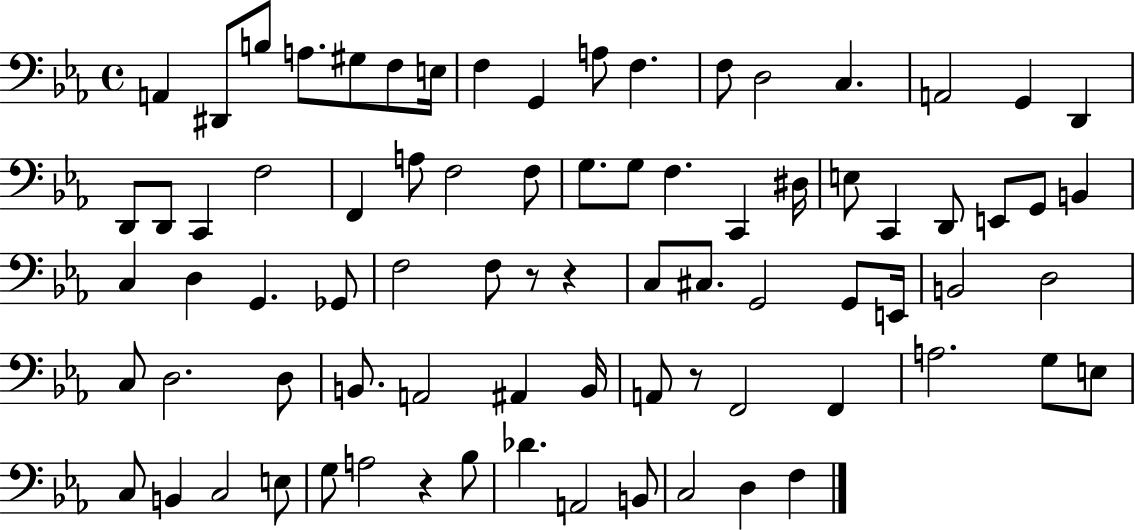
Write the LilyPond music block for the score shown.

{
  \clef bass
  \time 4/4
  \defaultTimeSignature
  \key ees \major
  a,4 dis,8 b8 a8. gis8 f8 e16 | f4 g,4 a8 f4. | f8 d2 c4. | a,2 g,4 d,4 | \break d,8 d,8 c,4 f2 | f,4 a8 f2 f8 | g8. g8 f4. c,4 dis16 | e8 c,4 d,8 e,8 g,8 b,4 | \break c4 d4 g,4. ges,8 | f2 f8 r8 r4 | c8 cis8. g,2 g,8 e,16 | b,2 d2 | \break c8 d2. d8 | b,8. a,2 ais,4 b,16 | a,8 r8 f,2 f,4 | a2. g8 e8 | \break c8 b,4 c2 e8 | g8 a2 r4 bes8 | des'4. a,2 b,8 | c2 d4 f4 | \break \bar "|."
}